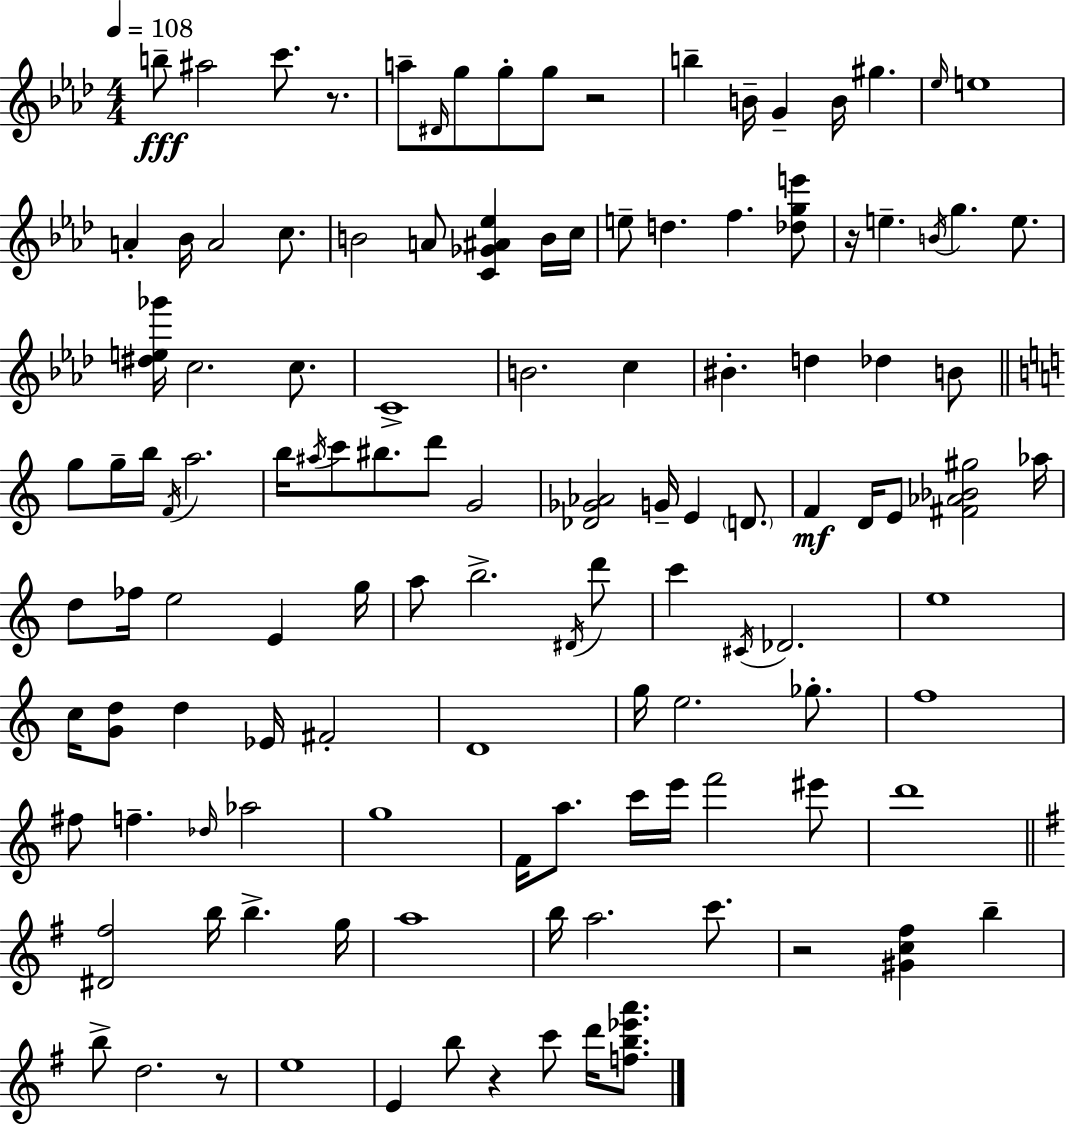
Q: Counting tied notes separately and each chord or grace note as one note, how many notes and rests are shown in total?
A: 121